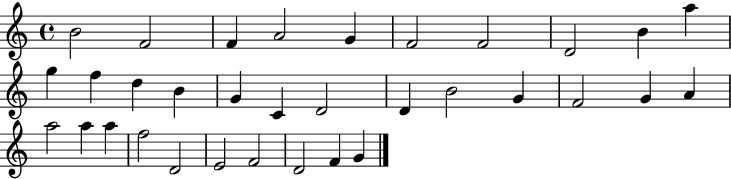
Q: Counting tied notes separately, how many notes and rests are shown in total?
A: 33